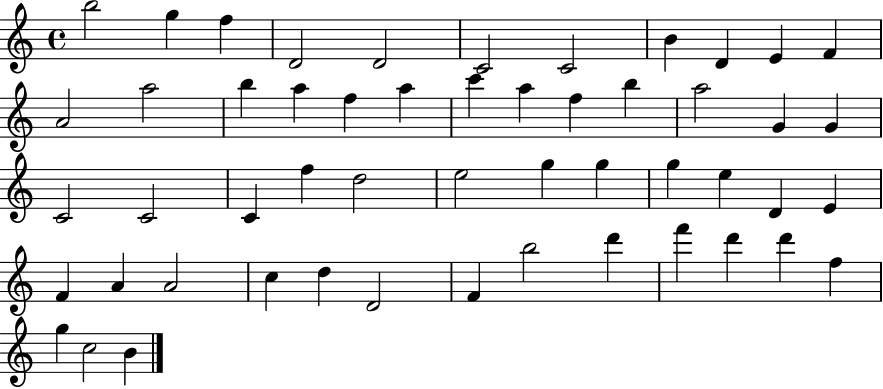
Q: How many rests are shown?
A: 0